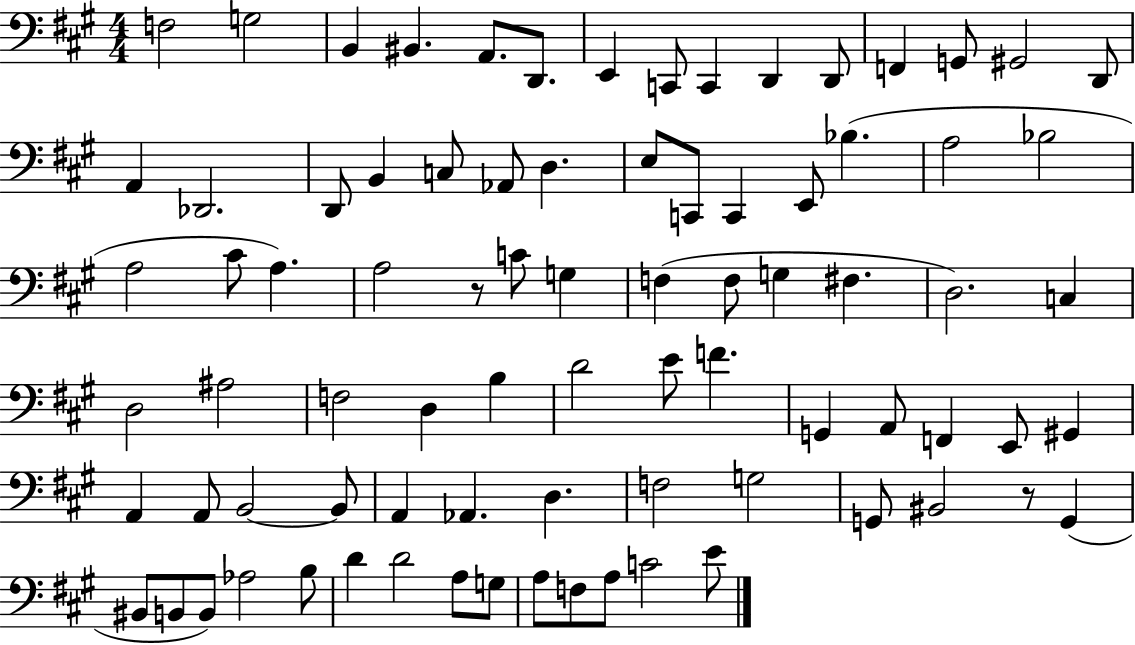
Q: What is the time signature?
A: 4/4